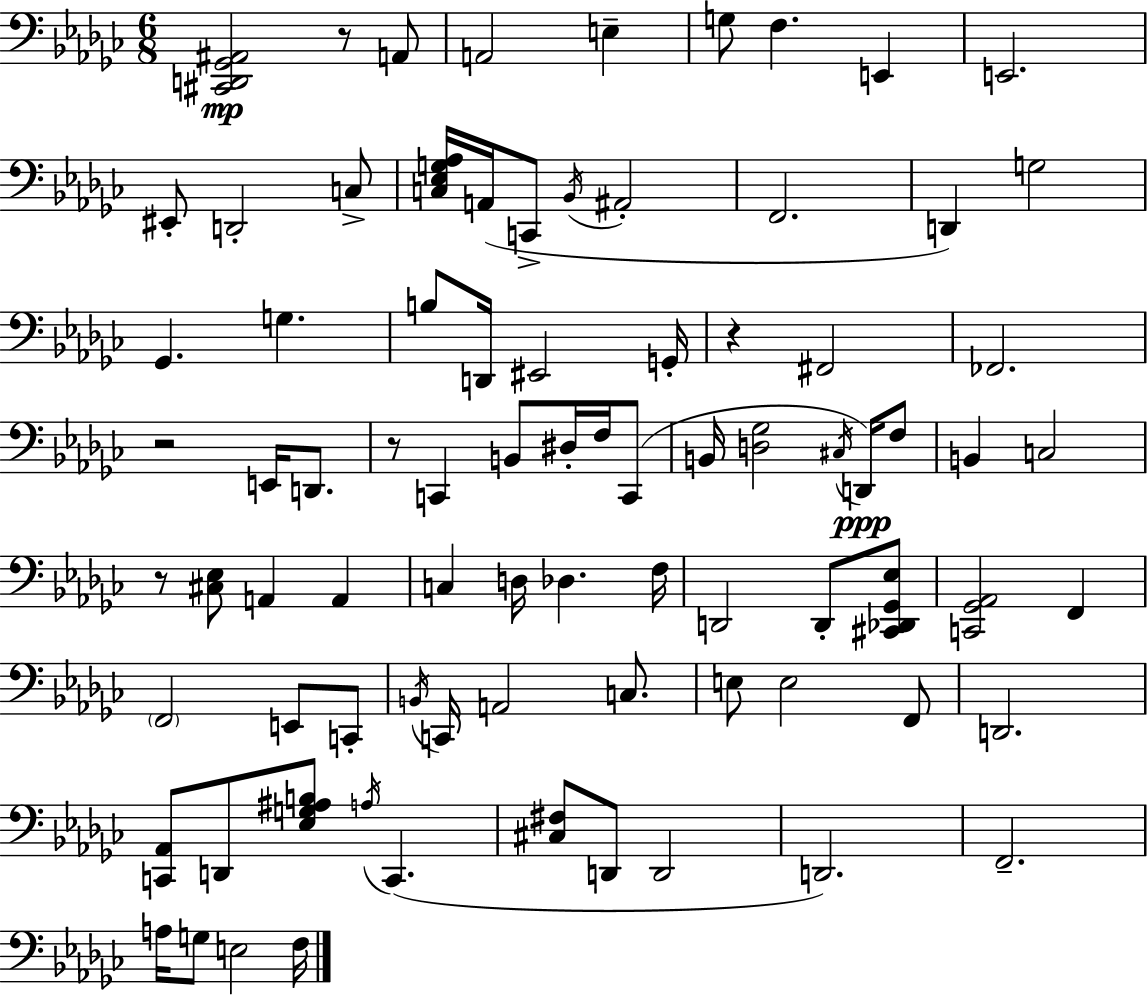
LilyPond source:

{
  \clef bass
  \numericTimeSignature
  \time 6/8
  \key ees \minor
  <cis, d, ges, ais,>2\mp r8 a,8 | a,2 e4-- | g8 f4. e,4 | e,2. | \break eis,8-. d,2-. c8-> | <c ees g aes>16 a,16( c,8-> \acciaccatura { bes,16 } ais,2-. | f,2. | d,4) g2 | \break ges,4. g4. | b8 d,16 eis,2 g,16-. | r4 fis,2 | fes,2. | \break r2 e,16 d,8. | r8 c,4 b,8 dis16-. f16 c,8( | b,16 <d ges>2 \acciaccatura { cis16 } d,16\ppp) f8 | b,4 c2 | \break r8 <cis ees>8 a,4 a,4 | c4 d16 des4. f16 | d,2 d,8-. <cis, des, ges, ees>8 | <c, ges, aes,>2 f,4 | \break \parenthesize f,2 e,8 c,8-. | \acciaccatura { b,16 } c,16 a,2 c8. | e8 e2 f,8 | d,2. | \break <c, aes,>8 d,8 <ees g ais b>8 \acciaccatura { a16 } c,4.( | <cis fis>8 d,8 d,2 | d,2.) | f,2.-- | \break a16 g8 e2 f16 | \bar "|."
}